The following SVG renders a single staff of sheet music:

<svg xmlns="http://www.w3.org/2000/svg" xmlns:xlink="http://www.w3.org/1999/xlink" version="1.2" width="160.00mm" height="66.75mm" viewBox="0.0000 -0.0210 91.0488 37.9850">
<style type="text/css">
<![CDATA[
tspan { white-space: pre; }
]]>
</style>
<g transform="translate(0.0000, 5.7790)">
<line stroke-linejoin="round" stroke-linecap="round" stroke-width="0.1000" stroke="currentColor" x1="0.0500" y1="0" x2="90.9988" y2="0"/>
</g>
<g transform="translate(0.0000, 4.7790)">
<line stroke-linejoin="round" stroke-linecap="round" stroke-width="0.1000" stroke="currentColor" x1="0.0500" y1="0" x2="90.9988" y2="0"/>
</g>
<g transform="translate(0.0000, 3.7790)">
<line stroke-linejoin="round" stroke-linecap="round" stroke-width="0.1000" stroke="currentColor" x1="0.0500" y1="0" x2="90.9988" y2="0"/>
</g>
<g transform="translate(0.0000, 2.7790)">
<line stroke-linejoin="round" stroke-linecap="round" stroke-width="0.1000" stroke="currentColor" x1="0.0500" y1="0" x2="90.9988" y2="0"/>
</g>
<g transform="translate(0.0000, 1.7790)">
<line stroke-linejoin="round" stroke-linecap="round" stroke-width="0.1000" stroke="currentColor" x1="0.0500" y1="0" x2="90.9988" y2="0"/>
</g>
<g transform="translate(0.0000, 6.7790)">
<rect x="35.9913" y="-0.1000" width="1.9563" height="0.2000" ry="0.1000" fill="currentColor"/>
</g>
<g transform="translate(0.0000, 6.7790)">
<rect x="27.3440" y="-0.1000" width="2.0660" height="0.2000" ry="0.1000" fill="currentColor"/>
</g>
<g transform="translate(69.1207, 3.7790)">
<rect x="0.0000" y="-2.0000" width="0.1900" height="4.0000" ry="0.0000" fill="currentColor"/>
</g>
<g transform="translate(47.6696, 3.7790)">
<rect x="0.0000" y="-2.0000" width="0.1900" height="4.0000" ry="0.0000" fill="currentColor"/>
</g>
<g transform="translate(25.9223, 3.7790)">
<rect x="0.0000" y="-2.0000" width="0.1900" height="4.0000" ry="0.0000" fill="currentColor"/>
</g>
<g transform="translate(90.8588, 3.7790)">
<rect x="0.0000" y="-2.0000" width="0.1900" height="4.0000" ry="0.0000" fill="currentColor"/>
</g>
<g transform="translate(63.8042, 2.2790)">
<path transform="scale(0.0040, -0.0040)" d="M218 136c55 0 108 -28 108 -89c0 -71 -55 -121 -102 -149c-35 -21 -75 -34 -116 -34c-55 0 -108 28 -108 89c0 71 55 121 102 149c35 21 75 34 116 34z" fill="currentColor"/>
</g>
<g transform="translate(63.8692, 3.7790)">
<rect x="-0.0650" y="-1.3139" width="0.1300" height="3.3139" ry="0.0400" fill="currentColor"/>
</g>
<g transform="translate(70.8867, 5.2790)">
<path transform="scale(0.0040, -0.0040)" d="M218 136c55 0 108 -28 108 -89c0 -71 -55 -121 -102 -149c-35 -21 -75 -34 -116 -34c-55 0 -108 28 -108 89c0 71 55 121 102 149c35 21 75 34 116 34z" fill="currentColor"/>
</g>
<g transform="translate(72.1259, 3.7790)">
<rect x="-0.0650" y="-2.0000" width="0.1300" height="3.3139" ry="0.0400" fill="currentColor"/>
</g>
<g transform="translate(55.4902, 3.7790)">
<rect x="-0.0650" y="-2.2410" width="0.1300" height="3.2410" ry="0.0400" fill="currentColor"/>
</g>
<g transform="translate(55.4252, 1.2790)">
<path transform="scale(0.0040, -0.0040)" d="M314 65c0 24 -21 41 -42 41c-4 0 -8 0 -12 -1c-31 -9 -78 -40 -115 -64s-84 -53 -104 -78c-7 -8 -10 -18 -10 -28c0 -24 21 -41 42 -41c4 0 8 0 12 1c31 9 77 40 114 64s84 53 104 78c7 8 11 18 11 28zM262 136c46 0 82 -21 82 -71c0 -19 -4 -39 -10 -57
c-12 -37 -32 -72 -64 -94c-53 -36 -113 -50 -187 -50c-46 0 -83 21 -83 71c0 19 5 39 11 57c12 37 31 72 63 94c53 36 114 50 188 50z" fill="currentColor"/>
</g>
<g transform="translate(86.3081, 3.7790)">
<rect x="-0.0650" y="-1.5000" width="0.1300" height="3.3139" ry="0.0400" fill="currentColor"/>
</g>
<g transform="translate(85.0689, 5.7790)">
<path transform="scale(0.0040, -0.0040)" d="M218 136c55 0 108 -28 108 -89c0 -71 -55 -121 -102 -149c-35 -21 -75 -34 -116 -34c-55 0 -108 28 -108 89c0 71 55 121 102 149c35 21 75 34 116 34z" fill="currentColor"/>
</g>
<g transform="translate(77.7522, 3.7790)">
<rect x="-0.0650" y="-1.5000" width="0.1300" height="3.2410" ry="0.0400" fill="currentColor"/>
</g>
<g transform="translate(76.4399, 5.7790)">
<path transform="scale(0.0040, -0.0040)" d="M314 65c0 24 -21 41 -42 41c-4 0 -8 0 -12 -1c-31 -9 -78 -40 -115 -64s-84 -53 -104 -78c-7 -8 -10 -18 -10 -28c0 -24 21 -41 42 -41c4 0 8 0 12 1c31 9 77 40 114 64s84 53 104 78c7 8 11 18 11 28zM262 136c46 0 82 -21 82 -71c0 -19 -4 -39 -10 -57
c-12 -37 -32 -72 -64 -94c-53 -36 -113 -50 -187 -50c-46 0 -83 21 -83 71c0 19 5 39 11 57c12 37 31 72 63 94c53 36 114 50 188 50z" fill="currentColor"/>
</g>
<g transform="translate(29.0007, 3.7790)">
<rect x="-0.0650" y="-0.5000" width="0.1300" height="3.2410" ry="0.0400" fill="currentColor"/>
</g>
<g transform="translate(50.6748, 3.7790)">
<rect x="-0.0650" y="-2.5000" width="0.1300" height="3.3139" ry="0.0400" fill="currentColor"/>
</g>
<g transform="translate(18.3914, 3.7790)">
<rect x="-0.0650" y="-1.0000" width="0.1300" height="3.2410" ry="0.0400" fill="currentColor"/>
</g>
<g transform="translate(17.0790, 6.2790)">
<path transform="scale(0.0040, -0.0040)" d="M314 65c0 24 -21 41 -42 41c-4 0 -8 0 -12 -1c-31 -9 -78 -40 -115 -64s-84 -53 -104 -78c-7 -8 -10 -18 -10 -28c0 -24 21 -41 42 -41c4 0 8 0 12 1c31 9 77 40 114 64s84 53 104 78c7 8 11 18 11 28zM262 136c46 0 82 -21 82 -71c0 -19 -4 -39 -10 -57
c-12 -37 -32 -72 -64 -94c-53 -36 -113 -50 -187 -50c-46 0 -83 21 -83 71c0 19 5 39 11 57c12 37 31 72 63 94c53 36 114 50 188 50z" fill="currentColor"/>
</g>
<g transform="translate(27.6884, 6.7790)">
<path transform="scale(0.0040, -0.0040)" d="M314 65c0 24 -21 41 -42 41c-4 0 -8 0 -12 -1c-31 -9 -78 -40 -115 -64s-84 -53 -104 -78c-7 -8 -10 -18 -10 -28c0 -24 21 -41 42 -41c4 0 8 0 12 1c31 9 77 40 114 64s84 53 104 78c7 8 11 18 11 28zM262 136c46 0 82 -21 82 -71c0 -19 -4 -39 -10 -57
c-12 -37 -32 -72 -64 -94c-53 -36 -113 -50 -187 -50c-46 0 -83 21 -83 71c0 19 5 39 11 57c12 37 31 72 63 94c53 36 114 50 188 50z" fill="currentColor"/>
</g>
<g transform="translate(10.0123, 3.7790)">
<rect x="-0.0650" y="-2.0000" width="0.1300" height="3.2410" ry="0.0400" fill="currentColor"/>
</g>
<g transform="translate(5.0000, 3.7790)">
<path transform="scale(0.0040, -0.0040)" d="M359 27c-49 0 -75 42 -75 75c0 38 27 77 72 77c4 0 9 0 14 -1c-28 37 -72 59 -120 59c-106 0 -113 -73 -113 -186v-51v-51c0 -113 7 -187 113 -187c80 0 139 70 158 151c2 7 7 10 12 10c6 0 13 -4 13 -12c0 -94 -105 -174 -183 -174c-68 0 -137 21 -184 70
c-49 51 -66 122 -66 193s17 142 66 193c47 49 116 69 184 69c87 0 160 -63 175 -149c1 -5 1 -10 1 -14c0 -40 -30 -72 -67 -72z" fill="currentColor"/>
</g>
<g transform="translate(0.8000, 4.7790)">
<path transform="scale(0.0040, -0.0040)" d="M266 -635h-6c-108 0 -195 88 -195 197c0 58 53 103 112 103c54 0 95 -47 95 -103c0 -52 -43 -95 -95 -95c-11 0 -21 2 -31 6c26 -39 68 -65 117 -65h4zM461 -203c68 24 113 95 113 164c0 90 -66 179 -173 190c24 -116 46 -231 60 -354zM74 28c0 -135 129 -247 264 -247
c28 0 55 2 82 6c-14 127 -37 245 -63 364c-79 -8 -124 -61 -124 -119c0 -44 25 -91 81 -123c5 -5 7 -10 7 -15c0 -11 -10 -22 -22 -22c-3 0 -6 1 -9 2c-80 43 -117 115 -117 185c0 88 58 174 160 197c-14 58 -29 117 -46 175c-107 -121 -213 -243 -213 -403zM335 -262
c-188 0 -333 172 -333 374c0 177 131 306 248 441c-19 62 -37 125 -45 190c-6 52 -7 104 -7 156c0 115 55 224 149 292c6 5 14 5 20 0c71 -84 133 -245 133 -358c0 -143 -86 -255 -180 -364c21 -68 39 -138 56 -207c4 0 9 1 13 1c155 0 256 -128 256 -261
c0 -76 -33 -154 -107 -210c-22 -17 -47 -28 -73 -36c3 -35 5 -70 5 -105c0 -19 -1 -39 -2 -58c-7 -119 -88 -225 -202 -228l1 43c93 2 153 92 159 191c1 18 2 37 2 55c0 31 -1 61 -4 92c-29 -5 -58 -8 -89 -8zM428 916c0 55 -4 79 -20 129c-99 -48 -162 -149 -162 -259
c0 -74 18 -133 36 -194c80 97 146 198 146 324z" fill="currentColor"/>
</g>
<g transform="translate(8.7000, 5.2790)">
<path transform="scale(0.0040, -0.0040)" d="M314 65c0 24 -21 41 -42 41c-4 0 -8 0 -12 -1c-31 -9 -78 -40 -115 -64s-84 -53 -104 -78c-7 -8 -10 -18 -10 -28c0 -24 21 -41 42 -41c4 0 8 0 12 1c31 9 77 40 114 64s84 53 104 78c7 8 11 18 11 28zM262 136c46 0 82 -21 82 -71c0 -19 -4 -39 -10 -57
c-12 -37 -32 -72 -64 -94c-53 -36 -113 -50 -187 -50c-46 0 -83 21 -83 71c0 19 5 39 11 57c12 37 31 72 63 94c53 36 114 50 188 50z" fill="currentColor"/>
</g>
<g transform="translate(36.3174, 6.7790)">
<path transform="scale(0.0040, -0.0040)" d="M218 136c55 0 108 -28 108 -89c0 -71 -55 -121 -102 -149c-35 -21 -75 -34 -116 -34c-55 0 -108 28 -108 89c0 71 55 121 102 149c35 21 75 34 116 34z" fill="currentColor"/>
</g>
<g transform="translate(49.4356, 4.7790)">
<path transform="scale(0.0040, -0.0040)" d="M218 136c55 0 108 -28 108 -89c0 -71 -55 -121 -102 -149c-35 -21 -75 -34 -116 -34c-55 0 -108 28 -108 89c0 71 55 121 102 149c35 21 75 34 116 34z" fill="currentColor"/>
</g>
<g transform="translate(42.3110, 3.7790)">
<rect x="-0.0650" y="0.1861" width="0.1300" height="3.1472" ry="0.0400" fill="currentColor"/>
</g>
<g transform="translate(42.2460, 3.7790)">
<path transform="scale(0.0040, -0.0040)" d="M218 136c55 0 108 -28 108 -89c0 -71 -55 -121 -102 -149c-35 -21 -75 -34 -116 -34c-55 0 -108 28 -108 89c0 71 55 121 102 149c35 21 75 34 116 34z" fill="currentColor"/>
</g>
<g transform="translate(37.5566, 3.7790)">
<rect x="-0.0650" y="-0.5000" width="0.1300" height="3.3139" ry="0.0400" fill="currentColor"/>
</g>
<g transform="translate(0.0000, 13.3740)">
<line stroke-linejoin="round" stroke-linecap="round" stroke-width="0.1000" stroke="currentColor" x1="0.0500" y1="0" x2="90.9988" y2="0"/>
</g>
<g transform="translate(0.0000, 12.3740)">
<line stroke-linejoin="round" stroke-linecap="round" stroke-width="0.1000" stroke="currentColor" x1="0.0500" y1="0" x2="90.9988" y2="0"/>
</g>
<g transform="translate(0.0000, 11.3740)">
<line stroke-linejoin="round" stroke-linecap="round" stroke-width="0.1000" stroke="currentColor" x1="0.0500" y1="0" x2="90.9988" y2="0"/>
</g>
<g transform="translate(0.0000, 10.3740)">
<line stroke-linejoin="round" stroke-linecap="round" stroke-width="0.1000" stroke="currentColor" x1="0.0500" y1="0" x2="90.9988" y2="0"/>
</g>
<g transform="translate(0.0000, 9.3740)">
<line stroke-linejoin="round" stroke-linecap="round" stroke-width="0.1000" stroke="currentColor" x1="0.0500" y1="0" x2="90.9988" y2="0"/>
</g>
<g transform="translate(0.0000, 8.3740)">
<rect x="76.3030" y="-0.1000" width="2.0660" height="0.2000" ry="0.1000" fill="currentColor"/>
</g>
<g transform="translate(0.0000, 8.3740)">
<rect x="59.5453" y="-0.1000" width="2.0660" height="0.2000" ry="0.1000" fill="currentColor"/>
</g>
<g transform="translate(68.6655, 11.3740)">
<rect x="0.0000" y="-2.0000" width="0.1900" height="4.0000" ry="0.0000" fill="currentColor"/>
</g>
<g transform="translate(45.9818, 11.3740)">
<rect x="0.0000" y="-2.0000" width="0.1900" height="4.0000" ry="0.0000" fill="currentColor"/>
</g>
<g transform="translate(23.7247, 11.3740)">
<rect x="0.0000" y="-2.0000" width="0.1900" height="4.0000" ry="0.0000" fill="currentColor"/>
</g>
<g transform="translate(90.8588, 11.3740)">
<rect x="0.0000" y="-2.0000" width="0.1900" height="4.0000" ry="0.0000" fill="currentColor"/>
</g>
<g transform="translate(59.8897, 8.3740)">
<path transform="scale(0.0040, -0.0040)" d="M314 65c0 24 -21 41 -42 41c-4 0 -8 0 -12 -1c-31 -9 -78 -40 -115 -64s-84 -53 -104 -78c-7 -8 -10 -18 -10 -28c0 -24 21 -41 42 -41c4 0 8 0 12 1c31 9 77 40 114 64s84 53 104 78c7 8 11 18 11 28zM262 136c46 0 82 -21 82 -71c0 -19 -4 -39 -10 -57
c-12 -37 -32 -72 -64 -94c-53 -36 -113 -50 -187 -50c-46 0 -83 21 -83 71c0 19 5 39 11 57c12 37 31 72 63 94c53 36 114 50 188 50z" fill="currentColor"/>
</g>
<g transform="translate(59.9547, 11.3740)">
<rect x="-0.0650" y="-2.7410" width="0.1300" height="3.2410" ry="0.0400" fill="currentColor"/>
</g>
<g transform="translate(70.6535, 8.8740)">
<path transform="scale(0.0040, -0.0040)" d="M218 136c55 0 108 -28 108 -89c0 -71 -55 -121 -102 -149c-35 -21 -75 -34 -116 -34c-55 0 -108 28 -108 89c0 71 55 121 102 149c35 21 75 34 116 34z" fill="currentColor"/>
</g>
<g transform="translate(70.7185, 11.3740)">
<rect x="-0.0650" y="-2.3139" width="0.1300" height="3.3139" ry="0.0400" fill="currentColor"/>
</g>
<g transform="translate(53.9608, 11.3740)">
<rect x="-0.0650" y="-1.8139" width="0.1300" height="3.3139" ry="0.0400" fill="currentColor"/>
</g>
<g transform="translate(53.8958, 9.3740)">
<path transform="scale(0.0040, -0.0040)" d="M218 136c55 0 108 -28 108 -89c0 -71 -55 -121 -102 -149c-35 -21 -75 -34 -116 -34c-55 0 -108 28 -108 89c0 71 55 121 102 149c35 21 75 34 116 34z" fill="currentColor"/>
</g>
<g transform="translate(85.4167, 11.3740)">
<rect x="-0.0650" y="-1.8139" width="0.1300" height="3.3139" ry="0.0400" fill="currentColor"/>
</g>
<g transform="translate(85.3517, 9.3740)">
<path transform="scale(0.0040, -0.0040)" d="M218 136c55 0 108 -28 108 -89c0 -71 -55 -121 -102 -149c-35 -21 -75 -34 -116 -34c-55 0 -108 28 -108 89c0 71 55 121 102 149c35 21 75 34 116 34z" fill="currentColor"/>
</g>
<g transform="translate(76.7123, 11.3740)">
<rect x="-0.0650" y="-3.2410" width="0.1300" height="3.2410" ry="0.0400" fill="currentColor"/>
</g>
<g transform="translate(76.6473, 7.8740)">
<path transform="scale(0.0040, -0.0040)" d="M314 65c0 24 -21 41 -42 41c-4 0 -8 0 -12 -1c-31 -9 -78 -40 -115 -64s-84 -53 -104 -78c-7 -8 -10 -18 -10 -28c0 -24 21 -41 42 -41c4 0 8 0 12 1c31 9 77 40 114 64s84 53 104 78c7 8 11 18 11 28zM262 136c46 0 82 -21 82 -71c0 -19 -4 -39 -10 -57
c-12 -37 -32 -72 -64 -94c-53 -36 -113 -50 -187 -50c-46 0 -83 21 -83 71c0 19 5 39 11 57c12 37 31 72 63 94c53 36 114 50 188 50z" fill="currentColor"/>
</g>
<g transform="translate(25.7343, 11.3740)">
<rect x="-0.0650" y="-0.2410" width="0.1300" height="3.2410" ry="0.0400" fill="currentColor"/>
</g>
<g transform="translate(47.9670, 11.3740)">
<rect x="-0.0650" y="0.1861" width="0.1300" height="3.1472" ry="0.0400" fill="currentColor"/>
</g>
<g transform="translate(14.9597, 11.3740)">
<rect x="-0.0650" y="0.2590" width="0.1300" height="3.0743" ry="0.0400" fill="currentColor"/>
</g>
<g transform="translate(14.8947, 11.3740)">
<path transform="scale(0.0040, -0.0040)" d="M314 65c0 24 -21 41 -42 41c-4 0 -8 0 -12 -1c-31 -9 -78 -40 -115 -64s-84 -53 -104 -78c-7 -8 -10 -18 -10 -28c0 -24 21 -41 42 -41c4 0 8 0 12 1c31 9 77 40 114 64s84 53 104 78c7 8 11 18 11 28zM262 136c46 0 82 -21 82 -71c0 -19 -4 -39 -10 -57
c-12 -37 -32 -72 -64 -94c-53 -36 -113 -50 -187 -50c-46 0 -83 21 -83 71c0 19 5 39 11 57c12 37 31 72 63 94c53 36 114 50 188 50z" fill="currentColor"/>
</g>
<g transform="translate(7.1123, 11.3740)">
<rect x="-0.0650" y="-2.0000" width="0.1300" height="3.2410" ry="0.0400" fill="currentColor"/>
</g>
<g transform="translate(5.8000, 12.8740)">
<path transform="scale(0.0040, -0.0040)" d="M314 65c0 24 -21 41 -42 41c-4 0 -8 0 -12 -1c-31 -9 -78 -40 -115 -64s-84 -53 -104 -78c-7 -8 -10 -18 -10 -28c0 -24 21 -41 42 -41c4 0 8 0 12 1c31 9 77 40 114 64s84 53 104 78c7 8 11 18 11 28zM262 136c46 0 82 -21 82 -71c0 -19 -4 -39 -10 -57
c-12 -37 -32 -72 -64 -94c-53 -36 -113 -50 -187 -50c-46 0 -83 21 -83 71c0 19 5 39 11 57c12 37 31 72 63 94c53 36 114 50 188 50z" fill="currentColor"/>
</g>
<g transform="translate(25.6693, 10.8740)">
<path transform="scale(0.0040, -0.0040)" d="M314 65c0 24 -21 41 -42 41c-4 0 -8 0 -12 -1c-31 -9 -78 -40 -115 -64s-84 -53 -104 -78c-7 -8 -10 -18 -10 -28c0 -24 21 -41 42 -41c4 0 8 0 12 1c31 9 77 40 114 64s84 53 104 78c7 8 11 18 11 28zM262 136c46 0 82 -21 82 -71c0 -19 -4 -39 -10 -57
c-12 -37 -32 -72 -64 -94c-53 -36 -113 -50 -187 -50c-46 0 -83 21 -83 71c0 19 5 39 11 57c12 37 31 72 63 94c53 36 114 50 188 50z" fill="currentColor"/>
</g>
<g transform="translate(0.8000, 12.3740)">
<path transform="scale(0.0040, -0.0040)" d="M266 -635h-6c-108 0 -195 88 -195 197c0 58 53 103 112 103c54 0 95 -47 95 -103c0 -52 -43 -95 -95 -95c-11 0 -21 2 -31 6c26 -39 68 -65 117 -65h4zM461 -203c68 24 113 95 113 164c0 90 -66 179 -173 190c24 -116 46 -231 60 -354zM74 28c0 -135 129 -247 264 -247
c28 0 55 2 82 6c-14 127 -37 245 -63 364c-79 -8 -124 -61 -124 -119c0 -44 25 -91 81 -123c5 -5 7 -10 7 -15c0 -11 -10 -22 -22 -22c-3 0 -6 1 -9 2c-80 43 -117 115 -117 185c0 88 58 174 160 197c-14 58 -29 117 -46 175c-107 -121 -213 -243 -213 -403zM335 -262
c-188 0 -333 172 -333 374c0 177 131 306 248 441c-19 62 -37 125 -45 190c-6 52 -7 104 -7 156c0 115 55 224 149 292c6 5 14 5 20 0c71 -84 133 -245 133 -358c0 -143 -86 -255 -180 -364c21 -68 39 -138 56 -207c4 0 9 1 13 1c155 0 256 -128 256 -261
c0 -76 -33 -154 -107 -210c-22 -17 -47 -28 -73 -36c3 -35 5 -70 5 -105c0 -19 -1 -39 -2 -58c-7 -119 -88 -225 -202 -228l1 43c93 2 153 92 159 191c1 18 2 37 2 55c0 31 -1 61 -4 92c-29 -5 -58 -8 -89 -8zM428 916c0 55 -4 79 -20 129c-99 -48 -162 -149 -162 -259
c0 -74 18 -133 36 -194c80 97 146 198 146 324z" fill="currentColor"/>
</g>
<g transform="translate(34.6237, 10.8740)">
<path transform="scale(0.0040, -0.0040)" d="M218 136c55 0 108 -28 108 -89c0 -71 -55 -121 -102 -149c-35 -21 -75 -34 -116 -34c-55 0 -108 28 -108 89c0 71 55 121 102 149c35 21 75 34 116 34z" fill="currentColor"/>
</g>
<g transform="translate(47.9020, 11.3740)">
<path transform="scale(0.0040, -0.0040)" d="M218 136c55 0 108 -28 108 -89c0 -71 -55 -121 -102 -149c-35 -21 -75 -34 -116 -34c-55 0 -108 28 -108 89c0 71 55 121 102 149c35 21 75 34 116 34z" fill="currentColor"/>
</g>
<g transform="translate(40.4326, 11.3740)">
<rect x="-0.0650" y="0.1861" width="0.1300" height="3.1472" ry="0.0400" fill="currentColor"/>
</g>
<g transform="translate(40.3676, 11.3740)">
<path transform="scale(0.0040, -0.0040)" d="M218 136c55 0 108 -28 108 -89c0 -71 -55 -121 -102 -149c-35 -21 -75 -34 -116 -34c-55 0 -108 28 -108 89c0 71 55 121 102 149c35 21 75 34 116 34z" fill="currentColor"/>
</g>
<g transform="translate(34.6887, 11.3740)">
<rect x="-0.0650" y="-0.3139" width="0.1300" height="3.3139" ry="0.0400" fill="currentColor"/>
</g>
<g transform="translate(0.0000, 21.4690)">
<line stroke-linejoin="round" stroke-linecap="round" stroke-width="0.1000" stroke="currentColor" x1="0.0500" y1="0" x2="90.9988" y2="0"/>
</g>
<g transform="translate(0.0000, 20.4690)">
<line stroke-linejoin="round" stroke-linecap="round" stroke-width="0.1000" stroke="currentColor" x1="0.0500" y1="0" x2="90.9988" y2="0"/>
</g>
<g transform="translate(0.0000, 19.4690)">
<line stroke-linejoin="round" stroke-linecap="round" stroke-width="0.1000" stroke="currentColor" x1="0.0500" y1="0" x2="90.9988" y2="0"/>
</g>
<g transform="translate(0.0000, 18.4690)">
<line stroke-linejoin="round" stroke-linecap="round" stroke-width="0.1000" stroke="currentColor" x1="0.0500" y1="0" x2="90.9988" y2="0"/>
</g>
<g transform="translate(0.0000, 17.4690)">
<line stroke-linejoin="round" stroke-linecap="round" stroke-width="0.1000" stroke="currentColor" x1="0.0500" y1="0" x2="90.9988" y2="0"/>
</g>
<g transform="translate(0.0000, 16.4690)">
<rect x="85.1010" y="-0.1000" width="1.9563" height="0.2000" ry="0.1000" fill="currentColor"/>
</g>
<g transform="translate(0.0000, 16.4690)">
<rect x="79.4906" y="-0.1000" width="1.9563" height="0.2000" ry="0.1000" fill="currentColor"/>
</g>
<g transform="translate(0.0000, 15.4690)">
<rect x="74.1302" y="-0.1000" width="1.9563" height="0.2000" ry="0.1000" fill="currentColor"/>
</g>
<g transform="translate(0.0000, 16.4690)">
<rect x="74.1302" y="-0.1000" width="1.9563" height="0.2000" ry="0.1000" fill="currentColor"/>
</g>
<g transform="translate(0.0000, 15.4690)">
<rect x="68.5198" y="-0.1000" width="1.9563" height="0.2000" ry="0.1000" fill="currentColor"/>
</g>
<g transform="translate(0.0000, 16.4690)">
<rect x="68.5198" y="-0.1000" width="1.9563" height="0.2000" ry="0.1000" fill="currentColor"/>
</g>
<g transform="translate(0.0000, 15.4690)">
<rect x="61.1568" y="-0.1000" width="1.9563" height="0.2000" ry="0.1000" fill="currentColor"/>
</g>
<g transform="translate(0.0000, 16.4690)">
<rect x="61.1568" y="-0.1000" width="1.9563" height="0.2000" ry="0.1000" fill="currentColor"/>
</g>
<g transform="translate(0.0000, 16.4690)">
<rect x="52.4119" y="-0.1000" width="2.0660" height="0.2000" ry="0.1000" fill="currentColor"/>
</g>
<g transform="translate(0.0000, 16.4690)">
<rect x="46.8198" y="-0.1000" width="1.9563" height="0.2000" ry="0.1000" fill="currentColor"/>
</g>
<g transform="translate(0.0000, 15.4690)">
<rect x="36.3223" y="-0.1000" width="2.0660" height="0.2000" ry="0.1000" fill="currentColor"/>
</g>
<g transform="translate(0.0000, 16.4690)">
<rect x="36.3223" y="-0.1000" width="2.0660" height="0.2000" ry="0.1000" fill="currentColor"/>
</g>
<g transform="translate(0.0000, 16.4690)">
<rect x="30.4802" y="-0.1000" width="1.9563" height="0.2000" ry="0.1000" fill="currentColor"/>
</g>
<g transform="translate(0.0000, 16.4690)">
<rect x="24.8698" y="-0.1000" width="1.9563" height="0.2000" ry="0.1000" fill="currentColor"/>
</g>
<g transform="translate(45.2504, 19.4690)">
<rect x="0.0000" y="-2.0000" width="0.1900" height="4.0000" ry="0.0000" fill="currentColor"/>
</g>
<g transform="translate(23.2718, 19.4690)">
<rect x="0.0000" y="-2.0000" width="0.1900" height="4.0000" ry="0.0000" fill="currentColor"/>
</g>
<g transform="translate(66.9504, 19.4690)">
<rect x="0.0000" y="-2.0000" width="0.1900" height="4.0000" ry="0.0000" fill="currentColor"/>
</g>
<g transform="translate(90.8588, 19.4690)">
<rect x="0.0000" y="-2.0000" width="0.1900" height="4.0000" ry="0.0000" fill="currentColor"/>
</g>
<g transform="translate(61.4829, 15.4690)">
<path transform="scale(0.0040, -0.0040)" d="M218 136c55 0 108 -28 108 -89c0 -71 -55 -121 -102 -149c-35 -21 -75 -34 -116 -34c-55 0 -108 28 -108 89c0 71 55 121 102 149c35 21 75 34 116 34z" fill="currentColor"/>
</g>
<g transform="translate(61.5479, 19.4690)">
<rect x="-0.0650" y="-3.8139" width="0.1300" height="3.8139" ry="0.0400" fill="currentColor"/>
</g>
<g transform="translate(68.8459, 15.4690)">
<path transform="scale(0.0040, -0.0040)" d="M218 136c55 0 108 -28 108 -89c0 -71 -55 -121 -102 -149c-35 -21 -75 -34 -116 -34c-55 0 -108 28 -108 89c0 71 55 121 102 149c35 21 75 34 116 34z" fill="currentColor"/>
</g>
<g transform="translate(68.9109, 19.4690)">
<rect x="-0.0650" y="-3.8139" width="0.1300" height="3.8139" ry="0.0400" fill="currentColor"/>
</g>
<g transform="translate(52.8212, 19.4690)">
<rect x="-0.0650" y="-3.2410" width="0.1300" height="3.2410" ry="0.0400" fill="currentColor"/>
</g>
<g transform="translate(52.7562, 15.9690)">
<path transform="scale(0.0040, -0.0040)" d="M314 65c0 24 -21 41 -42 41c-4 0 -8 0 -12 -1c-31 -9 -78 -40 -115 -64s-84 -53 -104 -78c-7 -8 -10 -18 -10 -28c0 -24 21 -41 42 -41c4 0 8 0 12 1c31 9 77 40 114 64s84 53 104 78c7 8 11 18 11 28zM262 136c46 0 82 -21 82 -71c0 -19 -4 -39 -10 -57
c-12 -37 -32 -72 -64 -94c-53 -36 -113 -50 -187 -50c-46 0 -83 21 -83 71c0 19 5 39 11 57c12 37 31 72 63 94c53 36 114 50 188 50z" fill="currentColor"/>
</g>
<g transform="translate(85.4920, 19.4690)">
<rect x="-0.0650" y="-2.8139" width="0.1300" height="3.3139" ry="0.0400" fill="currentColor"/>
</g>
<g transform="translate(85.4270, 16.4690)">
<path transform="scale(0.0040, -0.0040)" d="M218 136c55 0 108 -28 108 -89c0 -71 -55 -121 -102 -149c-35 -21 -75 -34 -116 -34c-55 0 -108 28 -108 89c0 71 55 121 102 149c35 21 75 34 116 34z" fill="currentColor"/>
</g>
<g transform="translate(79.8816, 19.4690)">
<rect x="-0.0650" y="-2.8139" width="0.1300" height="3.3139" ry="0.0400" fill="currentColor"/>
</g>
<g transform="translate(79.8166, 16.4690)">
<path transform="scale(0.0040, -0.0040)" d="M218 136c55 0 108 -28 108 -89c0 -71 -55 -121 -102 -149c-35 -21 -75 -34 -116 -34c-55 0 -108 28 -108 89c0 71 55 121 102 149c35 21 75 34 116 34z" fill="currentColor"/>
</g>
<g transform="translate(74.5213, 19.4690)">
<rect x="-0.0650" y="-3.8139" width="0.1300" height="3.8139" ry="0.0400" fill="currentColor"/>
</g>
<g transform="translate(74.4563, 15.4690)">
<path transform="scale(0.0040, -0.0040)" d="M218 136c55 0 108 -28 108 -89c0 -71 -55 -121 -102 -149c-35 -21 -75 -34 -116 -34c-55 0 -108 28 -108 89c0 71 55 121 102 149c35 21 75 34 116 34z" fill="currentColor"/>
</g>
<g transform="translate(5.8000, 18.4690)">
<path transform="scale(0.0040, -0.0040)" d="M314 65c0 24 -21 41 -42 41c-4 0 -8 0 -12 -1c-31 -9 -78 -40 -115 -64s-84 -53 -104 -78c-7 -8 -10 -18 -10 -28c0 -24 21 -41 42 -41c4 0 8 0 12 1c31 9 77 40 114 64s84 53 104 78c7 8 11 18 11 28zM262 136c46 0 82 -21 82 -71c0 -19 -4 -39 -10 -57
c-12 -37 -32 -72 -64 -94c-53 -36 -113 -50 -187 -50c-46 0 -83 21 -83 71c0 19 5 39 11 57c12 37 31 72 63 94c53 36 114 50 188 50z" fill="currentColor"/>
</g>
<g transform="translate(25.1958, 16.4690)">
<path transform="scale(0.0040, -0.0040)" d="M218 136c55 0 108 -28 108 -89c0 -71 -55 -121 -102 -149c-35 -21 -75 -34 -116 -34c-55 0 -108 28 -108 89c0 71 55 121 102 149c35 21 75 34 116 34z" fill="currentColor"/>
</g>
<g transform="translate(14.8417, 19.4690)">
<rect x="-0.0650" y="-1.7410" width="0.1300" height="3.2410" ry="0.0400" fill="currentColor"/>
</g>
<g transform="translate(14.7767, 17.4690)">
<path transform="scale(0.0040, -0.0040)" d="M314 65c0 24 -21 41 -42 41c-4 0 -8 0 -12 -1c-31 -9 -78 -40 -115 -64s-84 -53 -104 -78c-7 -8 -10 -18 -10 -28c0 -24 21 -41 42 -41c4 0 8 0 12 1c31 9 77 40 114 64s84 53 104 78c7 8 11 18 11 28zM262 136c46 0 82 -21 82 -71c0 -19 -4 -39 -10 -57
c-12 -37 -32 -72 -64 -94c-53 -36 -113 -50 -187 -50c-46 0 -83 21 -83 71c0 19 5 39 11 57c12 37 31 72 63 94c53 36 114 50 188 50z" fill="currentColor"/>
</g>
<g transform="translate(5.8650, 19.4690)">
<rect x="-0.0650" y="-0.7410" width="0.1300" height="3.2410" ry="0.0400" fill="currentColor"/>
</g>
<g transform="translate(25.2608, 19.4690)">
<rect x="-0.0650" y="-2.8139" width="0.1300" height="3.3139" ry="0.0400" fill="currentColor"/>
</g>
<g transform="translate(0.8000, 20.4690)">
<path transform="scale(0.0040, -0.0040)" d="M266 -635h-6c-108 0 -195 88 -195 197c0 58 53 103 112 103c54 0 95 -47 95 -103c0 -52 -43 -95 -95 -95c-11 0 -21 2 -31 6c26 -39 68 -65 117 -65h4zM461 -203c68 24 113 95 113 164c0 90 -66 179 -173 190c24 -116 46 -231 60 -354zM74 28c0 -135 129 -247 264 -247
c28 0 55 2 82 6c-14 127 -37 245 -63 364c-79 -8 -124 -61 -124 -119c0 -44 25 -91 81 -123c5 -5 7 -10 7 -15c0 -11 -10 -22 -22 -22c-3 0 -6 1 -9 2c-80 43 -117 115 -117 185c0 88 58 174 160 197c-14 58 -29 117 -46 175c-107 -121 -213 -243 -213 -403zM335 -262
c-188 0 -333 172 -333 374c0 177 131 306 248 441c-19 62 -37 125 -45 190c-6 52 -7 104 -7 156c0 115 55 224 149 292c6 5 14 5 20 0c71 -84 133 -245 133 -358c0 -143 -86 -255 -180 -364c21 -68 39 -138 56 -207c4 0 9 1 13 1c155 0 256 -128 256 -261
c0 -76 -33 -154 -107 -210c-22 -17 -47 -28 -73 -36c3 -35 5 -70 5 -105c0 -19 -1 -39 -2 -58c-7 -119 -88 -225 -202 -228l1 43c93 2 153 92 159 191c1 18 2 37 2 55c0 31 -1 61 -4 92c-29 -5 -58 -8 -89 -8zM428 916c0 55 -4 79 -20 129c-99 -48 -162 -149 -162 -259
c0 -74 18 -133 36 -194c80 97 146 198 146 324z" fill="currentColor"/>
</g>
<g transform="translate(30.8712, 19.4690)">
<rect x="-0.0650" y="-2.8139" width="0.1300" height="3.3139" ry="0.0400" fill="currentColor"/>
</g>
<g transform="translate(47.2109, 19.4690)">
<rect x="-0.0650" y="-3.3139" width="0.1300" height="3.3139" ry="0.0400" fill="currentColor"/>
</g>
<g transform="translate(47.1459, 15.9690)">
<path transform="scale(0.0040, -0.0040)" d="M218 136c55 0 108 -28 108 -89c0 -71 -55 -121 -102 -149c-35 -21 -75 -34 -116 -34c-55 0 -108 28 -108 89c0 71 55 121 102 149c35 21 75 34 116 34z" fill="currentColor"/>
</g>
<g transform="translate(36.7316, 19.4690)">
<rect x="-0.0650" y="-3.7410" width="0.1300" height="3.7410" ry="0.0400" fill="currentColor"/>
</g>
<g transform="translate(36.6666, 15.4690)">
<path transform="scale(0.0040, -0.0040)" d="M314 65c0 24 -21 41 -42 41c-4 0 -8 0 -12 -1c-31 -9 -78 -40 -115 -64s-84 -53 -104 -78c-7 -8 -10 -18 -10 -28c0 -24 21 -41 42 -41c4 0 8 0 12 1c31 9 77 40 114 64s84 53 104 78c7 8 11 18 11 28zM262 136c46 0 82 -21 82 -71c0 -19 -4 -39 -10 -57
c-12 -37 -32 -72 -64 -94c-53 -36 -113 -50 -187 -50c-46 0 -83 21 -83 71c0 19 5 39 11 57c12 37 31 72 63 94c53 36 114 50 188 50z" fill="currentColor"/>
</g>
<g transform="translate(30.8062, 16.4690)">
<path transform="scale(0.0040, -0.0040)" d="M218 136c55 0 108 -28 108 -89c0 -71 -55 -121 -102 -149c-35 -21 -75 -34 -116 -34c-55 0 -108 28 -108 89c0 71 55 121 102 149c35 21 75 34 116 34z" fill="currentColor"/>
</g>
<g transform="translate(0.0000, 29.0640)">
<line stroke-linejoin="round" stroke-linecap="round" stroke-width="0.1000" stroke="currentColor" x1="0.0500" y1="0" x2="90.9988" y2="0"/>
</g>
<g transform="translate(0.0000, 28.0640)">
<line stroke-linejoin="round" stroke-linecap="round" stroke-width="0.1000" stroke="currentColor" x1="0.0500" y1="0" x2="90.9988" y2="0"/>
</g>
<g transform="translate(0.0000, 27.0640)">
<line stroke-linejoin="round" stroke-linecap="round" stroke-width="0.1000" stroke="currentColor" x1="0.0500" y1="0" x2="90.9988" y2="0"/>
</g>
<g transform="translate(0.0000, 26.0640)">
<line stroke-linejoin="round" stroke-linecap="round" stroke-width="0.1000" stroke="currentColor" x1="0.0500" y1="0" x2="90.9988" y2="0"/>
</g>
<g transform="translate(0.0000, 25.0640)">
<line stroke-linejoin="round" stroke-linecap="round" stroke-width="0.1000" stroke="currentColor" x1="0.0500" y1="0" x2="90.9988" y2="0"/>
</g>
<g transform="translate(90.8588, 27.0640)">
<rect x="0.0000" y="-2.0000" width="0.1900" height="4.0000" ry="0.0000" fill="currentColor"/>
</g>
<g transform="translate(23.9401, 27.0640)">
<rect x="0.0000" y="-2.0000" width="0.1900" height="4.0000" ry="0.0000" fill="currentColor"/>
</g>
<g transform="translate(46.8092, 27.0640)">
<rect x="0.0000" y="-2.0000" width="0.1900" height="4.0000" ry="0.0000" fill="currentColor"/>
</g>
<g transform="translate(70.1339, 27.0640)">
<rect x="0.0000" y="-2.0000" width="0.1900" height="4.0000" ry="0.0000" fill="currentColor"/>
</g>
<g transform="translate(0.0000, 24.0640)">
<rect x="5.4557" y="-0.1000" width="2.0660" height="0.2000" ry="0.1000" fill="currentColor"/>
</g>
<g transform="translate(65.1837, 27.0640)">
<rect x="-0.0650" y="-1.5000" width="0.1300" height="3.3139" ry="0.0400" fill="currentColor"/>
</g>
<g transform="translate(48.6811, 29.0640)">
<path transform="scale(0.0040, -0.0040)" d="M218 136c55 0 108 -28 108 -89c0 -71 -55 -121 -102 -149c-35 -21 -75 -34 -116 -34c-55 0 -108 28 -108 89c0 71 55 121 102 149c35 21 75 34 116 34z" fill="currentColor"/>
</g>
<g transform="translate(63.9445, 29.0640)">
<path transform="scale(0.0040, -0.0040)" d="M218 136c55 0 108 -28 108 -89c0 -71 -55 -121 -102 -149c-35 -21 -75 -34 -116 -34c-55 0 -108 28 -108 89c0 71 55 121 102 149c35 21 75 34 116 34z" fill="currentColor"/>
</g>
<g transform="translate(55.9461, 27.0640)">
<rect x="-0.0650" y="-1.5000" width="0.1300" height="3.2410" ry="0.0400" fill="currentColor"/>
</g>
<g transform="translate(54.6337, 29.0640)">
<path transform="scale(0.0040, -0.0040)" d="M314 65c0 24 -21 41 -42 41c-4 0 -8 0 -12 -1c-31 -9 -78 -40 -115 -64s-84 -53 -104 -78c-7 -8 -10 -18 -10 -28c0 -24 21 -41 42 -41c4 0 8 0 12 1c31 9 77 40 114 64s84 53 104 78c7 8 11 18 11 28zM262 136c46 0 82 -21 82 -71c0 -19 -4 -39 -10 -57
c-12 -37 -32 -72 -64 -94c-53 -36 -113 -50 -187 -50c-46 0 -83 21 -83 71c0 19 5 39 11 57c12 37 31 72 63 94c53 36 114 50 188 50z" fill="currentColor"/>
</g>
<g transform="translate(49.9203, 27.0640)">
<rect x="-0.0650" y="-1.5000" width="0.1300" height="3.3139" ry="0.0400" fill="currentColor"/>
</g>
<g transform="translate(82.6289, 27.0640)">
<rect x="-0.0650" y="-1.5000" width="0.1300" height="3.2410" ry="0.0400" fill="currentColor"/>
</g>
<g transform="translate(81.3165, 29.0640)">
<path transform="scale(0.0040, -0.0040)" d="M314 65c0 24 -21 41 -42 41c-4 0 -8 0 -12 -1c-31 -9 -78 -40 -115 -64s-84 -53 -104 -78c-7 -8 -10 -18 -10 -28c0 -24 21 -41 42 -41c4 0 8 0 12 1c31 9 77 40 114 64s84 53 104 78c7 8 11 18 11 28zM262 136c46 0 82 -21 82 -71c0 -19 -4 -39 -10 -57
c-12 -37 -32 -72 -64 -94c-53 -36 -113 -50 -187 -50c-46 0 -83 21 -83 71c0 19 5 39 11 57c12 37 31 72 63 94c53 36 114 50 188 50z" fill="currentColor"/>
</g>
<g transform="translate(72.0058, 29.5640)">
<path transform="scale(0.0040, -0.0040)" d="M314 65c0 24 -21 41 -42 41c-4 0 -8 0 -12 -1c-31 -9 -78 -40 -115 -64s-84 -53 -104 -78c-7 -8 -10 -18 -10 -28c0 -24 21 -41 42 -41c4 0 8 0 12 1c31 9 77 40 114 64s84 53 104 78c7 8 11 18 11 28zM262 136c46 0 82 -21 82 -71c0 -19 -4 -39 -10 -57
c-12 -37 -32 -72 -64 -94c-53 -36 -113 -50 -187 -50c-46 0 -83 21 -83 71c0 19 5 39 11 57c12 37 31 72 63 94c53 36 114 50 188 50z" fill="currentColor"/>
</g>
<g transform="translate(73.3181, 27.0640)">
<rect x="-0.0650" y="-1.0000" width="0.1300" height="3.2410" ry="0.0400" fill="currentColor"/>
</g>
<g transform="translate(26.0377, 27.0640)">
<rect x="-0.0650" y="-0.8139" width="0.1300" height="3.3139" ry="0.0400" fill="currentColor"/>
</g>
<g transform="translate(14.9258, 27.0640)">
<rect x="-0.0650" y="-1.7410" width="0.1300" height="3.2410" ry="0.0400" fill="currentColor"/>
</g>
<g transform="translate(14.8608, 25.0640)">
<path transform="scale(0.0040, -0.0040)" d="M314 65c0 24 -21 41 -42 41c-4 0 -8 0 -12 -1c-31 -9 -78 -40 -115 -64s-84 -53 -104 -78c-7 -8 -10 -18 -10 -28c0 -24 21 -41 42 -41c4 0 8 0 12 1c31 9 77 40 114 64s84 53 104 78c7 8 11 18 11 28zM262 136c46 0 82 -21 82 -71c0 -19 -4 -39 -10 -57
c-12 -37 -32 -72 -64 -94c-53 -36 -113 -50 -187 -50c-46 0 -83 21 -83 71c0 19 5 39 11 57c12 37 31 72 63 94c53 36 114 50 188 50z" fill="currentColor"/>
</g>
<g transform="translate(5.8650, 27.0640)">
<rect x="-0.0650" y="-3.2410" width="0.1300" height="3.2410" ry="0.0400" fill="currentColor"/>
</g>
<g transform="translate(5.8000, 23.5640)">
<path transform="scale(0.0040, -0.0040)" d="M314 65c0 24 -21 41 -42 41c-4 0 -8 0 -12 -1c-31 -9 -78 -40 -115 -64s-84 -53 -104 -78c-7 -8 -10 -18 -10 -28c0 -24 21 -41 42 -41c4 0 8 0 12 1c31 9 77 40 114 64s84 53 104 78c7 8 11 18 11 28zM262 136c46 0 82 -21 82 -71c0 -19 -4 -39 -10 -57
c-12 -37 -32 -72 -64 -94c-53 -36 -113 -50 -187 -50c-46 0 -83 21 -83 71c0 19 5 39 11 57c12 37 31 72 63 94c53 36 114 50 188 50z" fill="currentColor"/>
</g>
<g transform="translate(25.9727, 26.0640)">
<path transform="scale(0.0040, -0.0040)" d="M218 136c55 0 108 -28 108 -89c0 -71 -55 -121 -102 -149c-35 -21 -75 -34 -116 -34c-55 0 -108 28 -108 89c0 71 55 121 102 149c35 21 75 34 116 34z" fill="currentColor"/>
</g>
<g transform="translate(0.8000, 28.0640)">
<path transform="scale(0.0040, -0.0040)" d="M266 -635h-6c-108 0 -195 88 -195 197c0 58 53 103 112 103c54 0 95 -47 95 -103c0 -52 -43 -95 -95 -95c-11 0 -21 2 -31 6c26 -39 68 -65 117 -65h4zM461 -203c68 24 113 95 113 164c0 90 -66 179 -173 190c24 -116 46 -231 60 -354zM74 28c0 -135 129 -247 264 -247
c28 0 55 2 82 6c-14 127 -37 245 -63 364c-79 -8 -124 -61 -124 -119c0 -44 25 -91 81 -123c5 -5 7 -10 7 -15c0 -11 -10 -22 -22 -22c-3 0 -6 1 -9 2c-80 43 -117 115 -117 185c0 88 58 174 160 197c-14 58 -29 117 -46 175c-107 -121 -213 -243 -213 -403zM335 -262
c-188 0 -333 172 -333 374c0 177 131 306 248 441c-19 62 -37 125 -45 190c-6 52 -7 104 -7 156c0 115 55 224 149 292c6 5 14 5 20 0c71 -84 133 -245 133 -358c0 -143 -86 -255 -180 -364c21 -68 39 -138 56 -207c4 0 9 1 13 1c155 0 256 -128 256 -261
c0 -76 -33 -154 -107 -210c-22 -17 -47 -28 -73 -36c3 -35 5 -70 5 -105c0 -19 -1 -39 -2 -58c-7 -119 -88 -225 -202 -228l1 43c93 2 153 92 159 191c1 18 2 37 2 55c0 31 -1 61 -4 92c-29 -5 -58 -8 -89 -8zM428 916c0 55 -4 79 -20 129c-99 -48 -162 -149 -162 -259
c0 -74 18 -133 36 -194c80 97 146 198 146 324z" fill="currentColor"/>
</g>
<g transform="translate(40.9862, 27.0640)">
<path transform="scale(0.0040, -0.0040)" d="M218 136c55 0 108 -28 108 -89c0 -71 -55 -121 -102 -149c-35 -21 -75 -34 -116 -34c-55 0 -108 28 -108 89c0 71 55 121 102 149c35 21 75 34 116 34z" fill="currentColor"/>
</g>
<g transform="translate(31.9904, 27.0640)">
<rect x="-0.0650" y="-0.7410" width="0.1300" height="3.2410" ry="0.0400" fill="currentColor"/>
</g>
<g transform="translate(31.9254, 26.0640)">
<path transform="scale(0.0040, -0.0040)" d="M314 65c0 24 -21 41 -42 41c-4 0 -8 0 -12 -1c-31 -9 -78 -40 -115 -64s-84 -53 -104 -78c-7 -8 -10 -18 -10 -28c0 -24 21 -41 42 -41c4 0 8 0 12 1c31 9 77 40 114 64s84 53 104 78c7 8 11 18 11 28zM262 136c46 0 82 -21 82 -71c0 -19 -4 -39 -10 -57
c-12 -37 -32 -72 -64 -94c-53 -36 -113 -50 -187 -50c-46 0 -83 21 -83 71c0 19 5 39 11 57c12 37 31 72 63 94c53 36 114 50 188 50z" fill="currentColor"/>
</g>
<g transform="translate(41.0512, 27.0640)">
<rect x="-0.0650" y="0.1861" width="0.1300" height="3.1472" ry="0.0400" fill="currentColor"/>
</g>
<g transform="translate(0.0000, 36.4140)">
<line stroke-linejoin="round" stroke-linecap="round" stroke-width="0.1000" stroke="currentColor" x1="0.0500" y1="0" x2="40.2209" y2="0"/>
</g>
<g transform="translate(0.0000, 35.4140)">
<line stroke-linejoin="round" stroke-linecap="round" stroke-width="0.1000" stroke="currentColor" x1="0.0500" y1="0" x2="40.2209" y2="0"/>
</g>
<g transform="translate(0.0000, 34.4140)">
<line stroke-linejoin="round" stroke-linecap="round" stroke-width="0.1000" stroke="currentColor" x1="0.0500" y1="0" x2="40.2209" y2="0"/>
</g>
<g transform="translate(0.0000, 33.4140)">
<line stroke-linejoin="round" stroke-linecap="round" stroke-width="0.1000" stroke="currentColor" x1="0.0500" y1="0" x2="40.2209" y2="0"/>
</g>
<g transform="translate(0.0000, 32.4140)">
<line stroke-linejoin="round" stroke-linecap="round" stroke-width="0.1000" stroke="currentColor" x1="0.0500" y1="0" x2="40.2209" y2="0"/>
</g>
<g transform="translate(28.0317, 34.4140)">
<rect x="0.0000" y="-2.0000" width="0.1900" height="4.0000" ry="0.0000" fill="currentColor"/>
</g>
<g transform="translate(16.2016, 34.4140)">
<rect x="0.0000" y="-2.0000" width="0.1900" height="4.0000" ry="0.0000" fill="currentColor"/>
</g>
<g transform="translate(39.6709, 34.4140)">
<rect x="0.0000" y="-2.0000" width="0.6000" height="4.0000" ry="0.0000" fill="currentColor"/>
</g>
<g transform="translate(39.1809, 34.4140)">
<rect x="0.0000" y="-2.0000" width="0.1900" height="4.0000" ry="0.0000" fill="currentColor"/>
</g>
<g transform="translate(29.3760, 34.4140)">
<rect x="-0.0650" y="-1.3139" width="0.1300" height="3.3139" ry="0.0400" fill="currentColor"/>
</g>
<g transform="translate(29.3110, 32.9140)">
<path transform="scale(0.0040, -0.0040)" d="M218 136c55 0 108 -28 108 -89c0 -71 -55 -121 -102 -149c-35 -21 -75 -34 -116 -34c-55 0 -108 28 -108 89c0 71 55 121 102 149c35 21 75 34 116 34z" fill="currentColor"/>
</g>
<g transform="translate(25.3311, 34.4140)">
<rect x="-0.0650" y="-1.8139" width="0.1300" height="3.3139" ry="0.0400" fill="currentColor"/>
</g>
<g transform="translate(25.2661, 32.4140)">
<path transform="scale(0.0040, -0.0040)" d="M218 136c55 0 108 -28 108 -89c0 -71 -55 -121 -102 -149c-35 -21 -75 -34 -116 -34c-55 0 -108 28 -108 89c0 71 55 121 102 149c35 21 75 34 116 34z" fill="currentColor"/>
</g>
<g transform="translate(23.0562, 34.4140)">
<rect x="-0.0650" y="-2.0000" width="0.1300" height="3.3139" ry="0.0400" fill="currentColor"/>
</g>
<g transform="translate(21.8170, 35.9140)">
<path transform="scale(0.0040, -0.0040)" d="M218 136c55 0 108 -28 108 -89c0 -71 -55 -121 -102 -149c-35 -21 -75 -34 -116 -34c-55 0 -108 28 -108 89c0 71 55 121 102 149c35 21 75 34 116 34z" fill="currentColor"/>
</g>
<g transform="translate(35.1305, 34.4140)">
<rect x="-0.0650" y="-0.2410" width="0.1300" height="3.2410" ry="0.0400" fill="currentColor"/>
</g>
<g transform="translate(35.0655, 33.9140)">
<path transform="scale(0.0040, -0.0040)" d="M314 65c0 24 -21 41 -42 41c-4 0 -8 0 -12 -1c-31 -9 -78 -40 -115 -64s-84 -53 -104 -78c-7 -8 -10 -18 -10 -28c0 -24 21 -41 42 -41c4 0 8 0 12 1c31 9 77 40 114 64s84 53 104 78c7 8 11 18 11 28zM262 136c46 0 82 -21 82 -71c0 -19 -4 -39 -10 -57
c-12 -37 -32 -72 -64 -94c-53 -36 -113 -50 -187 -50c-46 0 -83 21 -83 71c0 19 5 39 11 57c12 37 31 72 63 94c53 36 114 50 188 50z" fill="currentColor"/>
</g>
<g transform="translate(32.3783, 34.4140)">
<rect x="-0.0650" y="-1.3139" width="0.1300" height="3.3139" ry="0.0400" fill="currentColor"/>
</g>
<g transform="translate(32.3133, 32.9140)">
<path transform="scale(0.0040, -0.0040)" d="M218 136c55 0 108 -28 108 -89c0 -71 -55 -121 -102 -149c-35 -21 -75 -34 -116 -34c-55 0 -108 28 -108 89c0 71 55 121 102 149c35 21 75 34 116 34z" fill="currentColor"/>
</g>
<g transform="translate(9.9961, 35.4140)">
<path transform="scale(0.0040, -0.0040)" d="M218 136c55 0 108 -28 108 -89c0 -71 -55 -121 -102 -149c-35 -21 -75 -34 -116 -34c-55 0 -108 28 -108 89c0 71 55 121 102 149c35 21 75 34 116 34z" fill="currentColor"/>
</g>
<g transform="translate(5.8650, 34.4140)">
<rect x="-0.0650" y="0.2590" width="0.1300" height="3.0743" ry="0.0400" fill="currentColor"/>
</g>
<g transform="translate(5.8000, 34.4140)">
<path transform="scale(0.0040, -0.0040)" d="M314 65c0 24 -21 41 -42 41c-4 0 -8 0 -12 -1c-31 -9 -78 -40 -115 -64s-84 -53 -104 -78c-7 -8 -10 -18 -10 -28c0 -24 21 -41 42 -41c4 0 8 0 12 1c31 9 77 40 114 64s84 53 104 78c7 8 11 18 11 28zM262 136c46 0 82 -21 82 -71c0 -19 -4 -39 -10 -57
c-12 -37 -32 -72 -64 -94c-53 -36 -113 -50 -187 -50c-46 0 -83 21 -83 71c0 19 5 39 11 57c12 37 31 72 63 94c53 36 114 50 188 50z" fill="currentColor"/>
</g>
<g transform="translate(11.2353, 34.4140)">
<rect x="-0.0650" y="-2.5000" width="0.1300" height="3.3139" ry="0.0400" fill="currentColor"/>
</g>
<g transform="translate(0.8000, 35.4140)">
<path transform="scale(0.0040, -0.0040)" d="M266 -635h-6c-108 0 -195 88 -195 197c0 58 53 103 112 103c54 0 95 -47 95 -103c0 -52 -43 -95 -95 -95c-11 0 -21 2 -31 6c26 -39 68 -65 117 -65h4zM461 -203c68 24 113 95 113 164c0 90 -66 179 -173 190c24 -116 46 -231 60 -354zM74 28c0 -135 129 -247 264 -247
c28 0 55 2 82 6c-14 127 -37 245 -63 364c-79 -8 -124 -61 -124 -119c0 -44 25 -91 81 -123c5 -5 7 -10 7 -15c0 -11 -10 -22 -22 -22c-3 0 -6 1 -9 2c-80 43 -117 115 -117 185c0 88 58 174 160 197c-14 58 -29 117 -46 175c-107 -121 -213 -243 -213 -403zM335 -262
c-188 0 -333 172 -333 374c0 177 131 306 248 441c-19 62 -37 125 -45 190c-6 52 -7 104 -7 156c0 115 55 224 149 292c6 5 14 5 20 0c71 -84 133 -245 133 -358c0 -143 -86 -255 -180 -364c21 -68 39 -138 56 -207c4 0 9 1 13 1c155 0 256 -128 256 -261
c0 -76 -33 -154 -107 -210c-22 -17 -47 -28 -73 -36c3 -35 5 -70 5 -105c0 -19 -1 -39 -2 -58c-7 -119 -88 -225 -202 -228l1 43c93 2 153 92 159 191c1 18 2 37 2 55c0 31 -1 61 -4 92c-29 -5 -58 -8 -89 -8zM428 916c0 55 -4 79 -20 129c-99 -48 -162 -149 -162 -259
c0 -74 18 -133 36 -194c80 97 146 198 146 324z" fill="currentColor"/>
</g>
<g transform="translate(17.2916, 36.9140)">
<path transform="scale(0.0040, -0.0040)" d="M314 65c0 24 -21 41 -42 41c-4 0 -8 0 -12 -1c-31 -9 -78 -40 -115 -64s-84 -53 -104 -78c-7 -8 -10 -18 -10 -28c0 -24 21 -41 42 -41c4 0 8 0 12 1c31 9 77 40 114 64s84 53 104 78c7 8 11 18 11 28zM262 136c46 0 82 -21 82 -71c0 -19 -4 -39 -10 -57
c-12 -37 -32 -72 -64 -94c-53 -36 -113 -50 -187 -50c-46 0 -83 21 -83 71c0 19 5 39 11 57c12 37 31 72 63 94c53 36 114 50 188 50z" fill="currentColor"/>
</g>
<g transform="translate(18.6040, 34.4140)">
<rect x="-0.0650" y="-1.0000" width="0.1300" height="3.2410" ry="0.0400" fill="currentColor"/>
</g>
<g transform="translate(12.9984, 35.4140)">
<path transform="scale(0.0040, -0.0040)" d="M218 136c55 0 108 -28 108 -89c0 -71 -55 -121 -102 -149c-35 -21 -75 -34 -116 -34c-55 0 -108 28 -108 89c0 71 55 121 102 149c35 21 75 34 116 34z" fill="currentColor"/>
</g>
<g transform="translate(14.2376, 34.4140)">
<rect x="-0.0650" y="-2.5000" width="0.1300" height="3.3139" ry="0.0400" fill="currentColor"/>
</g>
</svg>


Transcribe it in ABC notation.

X:1
T:
M:C
L:1/8
K:C
F4 D4 | C4 C2 B2 | G2 g4 e2 | F2 E4 E2 |
F4 B4 | c4 c2 B2 | B2 f2 a4 | g2 b4 f2 |
d4 f4 | a2 a2 c'4 | b2 b4 c'2 | c'2 c'2 a2 a2 |
b4 f4 | d2 d4 B2 | E2 E4 E2 | D4 E4 |
B4 G2 G2 | D4 F2 f2 | e2 e2 c4 |]